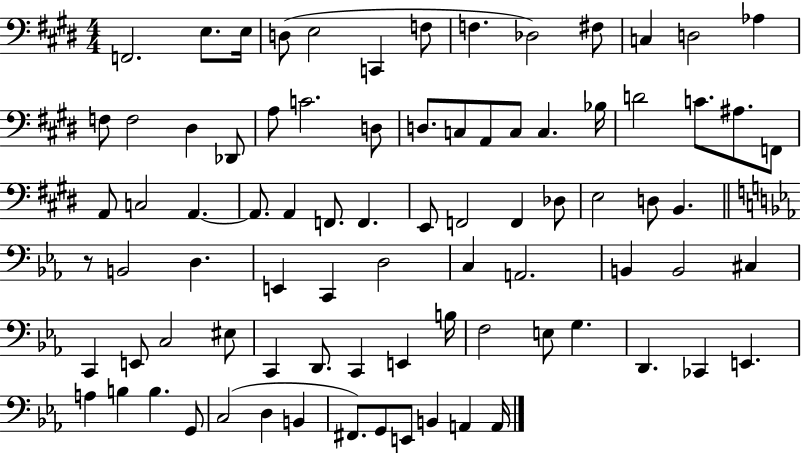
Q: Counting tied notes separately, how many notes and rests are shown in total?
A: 83